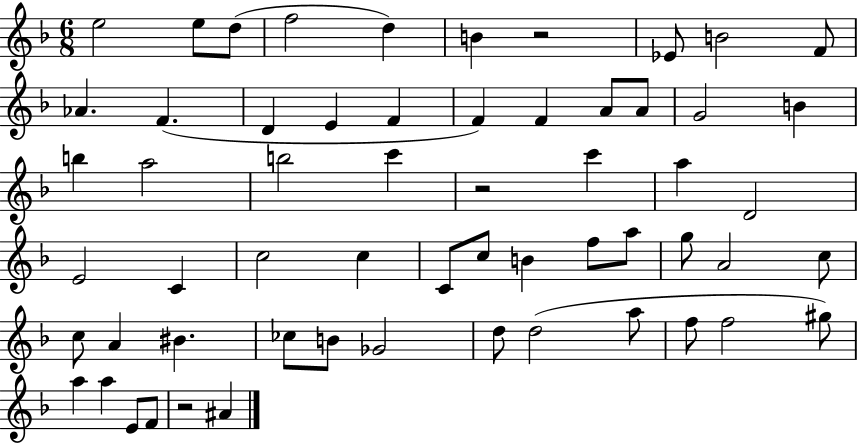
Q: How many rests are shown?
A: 3